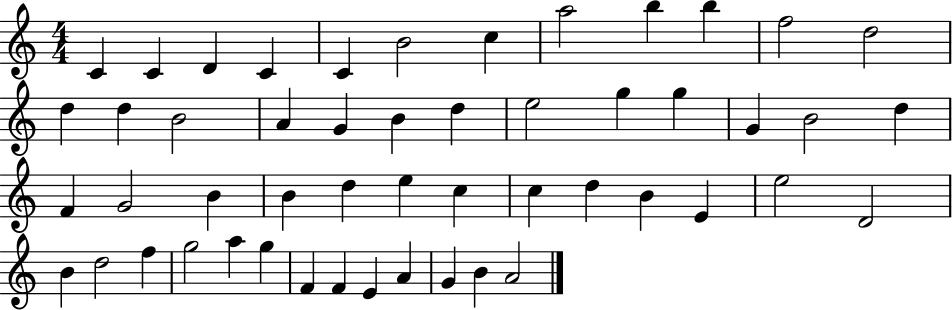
C4/q C4/q D4/q C4/q C4/q B4/h C5/q A5/h B5/q B5/q F5/h D5/h D5/q D5/q B4/h A4/q G4/q B4/q D5/q E5/h G5/q G5/q G4/q B4/h D5/q F4/q G4/h B4/q B4/q D5/q E5/q C5/q C5/q D5/q B4/q E4/q E5/h D4/h B4/q D5/h F5/q G5/h A5/q G5/q F4/q F4/q E4/q A4/q G4/q B4/q A4/h